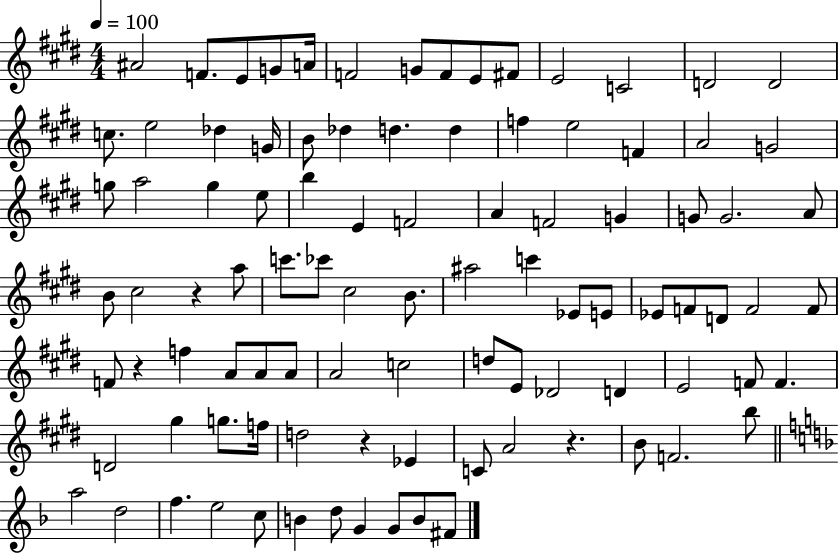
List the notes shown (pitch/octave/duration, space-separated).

A#4/h F4/e. E4/e G4/e A4/s F4/h G4/e F4/e E4/e F#4/e E4/h C4/h D4/h D4/h C5/e. E5/h Db5/q G4/s B4/e Db5/q D5/q. D5/q F5/q E5/h F4/q A4/h G4/h G5/e A5/h G5/q E5/e B5/q E4/q F4/h A4/q F4/h G4/q G4/e G4/h. A4/e B4/e C#5/h R/q A5/e C6/e. Cb6/e C#5/h B4/e. A#5/h C6/q Eb4/e E4/e Eb4/e F4/e D4/e F4/h F4/e F4/e R/q F5/q A4/e A4/e A4/e A4/h C5/h D5/e E4/e Db4/h D4/q E4/h F4/e F4/q. D4/h G#5/q G5/e. F5/s D5/h R/q Eb4/q C4/e A4/h R/q. B4/e F4/h. B5/e A5/h D5/h F5/q. E5/h C5/e B4/q D5/e G4/q G4/e B4/e F#4/e